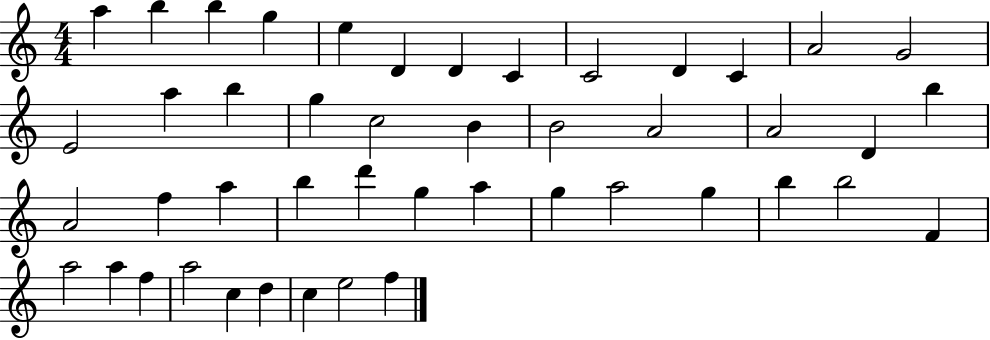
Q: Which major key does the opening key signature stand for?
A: C major